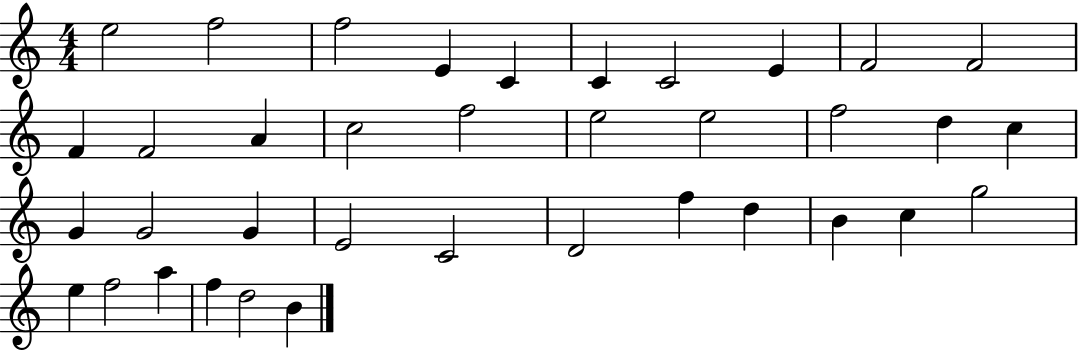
{
  \clef treble
  \numericTimeSignature
  \time 4/4
  \key c \major
  e''2 f''2 | f''2 e'4 c'4 | c'4 c'2 e'4 | f'2 f'2 | \break f'4 f'2 a'4 | c''2 f''2 | e''2 e''2 | f''2 d''4 c''4 | \break g'4 g'2 g'4 | e'2 c'2 | d'2 f''4 d''4 | b'4 c''4 g''2 | \break e''4 f''2 a''4 | f''4 d''2 b'4 | \bar "|."
}